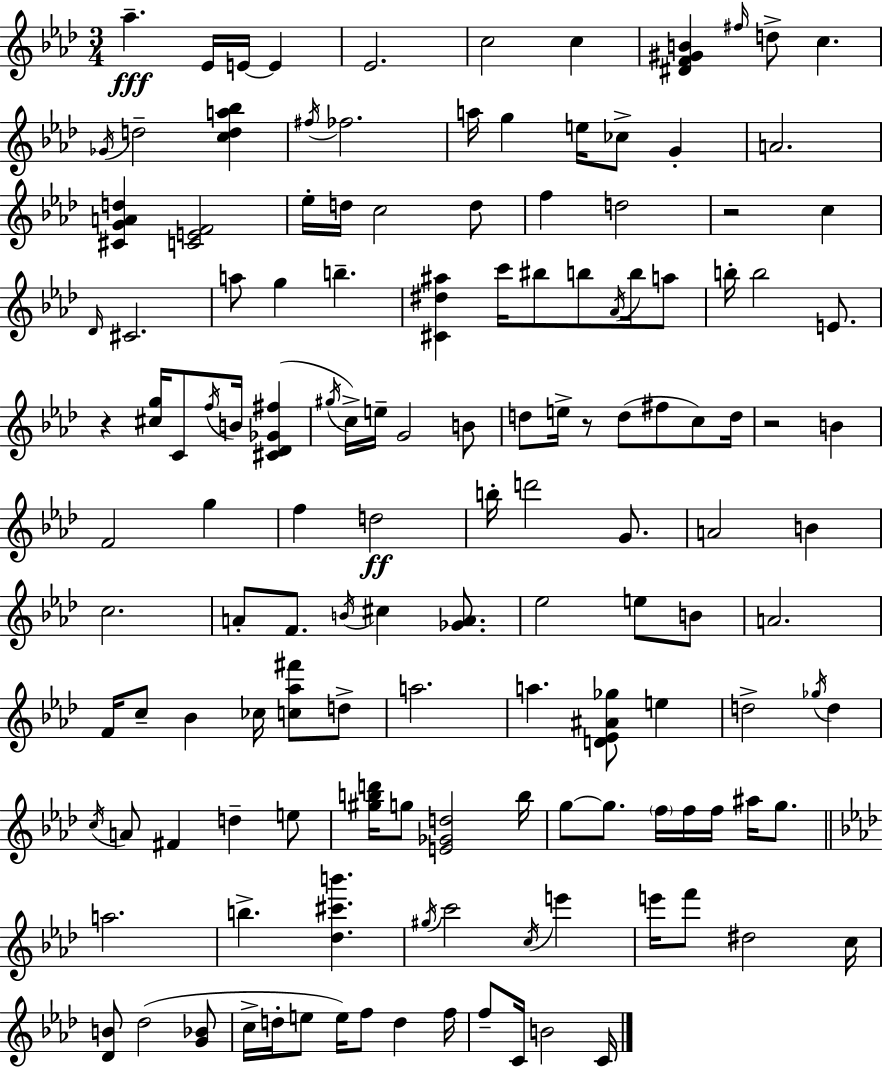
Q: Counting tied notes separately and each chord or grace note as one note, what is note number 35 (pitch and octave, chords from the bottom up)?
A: G5